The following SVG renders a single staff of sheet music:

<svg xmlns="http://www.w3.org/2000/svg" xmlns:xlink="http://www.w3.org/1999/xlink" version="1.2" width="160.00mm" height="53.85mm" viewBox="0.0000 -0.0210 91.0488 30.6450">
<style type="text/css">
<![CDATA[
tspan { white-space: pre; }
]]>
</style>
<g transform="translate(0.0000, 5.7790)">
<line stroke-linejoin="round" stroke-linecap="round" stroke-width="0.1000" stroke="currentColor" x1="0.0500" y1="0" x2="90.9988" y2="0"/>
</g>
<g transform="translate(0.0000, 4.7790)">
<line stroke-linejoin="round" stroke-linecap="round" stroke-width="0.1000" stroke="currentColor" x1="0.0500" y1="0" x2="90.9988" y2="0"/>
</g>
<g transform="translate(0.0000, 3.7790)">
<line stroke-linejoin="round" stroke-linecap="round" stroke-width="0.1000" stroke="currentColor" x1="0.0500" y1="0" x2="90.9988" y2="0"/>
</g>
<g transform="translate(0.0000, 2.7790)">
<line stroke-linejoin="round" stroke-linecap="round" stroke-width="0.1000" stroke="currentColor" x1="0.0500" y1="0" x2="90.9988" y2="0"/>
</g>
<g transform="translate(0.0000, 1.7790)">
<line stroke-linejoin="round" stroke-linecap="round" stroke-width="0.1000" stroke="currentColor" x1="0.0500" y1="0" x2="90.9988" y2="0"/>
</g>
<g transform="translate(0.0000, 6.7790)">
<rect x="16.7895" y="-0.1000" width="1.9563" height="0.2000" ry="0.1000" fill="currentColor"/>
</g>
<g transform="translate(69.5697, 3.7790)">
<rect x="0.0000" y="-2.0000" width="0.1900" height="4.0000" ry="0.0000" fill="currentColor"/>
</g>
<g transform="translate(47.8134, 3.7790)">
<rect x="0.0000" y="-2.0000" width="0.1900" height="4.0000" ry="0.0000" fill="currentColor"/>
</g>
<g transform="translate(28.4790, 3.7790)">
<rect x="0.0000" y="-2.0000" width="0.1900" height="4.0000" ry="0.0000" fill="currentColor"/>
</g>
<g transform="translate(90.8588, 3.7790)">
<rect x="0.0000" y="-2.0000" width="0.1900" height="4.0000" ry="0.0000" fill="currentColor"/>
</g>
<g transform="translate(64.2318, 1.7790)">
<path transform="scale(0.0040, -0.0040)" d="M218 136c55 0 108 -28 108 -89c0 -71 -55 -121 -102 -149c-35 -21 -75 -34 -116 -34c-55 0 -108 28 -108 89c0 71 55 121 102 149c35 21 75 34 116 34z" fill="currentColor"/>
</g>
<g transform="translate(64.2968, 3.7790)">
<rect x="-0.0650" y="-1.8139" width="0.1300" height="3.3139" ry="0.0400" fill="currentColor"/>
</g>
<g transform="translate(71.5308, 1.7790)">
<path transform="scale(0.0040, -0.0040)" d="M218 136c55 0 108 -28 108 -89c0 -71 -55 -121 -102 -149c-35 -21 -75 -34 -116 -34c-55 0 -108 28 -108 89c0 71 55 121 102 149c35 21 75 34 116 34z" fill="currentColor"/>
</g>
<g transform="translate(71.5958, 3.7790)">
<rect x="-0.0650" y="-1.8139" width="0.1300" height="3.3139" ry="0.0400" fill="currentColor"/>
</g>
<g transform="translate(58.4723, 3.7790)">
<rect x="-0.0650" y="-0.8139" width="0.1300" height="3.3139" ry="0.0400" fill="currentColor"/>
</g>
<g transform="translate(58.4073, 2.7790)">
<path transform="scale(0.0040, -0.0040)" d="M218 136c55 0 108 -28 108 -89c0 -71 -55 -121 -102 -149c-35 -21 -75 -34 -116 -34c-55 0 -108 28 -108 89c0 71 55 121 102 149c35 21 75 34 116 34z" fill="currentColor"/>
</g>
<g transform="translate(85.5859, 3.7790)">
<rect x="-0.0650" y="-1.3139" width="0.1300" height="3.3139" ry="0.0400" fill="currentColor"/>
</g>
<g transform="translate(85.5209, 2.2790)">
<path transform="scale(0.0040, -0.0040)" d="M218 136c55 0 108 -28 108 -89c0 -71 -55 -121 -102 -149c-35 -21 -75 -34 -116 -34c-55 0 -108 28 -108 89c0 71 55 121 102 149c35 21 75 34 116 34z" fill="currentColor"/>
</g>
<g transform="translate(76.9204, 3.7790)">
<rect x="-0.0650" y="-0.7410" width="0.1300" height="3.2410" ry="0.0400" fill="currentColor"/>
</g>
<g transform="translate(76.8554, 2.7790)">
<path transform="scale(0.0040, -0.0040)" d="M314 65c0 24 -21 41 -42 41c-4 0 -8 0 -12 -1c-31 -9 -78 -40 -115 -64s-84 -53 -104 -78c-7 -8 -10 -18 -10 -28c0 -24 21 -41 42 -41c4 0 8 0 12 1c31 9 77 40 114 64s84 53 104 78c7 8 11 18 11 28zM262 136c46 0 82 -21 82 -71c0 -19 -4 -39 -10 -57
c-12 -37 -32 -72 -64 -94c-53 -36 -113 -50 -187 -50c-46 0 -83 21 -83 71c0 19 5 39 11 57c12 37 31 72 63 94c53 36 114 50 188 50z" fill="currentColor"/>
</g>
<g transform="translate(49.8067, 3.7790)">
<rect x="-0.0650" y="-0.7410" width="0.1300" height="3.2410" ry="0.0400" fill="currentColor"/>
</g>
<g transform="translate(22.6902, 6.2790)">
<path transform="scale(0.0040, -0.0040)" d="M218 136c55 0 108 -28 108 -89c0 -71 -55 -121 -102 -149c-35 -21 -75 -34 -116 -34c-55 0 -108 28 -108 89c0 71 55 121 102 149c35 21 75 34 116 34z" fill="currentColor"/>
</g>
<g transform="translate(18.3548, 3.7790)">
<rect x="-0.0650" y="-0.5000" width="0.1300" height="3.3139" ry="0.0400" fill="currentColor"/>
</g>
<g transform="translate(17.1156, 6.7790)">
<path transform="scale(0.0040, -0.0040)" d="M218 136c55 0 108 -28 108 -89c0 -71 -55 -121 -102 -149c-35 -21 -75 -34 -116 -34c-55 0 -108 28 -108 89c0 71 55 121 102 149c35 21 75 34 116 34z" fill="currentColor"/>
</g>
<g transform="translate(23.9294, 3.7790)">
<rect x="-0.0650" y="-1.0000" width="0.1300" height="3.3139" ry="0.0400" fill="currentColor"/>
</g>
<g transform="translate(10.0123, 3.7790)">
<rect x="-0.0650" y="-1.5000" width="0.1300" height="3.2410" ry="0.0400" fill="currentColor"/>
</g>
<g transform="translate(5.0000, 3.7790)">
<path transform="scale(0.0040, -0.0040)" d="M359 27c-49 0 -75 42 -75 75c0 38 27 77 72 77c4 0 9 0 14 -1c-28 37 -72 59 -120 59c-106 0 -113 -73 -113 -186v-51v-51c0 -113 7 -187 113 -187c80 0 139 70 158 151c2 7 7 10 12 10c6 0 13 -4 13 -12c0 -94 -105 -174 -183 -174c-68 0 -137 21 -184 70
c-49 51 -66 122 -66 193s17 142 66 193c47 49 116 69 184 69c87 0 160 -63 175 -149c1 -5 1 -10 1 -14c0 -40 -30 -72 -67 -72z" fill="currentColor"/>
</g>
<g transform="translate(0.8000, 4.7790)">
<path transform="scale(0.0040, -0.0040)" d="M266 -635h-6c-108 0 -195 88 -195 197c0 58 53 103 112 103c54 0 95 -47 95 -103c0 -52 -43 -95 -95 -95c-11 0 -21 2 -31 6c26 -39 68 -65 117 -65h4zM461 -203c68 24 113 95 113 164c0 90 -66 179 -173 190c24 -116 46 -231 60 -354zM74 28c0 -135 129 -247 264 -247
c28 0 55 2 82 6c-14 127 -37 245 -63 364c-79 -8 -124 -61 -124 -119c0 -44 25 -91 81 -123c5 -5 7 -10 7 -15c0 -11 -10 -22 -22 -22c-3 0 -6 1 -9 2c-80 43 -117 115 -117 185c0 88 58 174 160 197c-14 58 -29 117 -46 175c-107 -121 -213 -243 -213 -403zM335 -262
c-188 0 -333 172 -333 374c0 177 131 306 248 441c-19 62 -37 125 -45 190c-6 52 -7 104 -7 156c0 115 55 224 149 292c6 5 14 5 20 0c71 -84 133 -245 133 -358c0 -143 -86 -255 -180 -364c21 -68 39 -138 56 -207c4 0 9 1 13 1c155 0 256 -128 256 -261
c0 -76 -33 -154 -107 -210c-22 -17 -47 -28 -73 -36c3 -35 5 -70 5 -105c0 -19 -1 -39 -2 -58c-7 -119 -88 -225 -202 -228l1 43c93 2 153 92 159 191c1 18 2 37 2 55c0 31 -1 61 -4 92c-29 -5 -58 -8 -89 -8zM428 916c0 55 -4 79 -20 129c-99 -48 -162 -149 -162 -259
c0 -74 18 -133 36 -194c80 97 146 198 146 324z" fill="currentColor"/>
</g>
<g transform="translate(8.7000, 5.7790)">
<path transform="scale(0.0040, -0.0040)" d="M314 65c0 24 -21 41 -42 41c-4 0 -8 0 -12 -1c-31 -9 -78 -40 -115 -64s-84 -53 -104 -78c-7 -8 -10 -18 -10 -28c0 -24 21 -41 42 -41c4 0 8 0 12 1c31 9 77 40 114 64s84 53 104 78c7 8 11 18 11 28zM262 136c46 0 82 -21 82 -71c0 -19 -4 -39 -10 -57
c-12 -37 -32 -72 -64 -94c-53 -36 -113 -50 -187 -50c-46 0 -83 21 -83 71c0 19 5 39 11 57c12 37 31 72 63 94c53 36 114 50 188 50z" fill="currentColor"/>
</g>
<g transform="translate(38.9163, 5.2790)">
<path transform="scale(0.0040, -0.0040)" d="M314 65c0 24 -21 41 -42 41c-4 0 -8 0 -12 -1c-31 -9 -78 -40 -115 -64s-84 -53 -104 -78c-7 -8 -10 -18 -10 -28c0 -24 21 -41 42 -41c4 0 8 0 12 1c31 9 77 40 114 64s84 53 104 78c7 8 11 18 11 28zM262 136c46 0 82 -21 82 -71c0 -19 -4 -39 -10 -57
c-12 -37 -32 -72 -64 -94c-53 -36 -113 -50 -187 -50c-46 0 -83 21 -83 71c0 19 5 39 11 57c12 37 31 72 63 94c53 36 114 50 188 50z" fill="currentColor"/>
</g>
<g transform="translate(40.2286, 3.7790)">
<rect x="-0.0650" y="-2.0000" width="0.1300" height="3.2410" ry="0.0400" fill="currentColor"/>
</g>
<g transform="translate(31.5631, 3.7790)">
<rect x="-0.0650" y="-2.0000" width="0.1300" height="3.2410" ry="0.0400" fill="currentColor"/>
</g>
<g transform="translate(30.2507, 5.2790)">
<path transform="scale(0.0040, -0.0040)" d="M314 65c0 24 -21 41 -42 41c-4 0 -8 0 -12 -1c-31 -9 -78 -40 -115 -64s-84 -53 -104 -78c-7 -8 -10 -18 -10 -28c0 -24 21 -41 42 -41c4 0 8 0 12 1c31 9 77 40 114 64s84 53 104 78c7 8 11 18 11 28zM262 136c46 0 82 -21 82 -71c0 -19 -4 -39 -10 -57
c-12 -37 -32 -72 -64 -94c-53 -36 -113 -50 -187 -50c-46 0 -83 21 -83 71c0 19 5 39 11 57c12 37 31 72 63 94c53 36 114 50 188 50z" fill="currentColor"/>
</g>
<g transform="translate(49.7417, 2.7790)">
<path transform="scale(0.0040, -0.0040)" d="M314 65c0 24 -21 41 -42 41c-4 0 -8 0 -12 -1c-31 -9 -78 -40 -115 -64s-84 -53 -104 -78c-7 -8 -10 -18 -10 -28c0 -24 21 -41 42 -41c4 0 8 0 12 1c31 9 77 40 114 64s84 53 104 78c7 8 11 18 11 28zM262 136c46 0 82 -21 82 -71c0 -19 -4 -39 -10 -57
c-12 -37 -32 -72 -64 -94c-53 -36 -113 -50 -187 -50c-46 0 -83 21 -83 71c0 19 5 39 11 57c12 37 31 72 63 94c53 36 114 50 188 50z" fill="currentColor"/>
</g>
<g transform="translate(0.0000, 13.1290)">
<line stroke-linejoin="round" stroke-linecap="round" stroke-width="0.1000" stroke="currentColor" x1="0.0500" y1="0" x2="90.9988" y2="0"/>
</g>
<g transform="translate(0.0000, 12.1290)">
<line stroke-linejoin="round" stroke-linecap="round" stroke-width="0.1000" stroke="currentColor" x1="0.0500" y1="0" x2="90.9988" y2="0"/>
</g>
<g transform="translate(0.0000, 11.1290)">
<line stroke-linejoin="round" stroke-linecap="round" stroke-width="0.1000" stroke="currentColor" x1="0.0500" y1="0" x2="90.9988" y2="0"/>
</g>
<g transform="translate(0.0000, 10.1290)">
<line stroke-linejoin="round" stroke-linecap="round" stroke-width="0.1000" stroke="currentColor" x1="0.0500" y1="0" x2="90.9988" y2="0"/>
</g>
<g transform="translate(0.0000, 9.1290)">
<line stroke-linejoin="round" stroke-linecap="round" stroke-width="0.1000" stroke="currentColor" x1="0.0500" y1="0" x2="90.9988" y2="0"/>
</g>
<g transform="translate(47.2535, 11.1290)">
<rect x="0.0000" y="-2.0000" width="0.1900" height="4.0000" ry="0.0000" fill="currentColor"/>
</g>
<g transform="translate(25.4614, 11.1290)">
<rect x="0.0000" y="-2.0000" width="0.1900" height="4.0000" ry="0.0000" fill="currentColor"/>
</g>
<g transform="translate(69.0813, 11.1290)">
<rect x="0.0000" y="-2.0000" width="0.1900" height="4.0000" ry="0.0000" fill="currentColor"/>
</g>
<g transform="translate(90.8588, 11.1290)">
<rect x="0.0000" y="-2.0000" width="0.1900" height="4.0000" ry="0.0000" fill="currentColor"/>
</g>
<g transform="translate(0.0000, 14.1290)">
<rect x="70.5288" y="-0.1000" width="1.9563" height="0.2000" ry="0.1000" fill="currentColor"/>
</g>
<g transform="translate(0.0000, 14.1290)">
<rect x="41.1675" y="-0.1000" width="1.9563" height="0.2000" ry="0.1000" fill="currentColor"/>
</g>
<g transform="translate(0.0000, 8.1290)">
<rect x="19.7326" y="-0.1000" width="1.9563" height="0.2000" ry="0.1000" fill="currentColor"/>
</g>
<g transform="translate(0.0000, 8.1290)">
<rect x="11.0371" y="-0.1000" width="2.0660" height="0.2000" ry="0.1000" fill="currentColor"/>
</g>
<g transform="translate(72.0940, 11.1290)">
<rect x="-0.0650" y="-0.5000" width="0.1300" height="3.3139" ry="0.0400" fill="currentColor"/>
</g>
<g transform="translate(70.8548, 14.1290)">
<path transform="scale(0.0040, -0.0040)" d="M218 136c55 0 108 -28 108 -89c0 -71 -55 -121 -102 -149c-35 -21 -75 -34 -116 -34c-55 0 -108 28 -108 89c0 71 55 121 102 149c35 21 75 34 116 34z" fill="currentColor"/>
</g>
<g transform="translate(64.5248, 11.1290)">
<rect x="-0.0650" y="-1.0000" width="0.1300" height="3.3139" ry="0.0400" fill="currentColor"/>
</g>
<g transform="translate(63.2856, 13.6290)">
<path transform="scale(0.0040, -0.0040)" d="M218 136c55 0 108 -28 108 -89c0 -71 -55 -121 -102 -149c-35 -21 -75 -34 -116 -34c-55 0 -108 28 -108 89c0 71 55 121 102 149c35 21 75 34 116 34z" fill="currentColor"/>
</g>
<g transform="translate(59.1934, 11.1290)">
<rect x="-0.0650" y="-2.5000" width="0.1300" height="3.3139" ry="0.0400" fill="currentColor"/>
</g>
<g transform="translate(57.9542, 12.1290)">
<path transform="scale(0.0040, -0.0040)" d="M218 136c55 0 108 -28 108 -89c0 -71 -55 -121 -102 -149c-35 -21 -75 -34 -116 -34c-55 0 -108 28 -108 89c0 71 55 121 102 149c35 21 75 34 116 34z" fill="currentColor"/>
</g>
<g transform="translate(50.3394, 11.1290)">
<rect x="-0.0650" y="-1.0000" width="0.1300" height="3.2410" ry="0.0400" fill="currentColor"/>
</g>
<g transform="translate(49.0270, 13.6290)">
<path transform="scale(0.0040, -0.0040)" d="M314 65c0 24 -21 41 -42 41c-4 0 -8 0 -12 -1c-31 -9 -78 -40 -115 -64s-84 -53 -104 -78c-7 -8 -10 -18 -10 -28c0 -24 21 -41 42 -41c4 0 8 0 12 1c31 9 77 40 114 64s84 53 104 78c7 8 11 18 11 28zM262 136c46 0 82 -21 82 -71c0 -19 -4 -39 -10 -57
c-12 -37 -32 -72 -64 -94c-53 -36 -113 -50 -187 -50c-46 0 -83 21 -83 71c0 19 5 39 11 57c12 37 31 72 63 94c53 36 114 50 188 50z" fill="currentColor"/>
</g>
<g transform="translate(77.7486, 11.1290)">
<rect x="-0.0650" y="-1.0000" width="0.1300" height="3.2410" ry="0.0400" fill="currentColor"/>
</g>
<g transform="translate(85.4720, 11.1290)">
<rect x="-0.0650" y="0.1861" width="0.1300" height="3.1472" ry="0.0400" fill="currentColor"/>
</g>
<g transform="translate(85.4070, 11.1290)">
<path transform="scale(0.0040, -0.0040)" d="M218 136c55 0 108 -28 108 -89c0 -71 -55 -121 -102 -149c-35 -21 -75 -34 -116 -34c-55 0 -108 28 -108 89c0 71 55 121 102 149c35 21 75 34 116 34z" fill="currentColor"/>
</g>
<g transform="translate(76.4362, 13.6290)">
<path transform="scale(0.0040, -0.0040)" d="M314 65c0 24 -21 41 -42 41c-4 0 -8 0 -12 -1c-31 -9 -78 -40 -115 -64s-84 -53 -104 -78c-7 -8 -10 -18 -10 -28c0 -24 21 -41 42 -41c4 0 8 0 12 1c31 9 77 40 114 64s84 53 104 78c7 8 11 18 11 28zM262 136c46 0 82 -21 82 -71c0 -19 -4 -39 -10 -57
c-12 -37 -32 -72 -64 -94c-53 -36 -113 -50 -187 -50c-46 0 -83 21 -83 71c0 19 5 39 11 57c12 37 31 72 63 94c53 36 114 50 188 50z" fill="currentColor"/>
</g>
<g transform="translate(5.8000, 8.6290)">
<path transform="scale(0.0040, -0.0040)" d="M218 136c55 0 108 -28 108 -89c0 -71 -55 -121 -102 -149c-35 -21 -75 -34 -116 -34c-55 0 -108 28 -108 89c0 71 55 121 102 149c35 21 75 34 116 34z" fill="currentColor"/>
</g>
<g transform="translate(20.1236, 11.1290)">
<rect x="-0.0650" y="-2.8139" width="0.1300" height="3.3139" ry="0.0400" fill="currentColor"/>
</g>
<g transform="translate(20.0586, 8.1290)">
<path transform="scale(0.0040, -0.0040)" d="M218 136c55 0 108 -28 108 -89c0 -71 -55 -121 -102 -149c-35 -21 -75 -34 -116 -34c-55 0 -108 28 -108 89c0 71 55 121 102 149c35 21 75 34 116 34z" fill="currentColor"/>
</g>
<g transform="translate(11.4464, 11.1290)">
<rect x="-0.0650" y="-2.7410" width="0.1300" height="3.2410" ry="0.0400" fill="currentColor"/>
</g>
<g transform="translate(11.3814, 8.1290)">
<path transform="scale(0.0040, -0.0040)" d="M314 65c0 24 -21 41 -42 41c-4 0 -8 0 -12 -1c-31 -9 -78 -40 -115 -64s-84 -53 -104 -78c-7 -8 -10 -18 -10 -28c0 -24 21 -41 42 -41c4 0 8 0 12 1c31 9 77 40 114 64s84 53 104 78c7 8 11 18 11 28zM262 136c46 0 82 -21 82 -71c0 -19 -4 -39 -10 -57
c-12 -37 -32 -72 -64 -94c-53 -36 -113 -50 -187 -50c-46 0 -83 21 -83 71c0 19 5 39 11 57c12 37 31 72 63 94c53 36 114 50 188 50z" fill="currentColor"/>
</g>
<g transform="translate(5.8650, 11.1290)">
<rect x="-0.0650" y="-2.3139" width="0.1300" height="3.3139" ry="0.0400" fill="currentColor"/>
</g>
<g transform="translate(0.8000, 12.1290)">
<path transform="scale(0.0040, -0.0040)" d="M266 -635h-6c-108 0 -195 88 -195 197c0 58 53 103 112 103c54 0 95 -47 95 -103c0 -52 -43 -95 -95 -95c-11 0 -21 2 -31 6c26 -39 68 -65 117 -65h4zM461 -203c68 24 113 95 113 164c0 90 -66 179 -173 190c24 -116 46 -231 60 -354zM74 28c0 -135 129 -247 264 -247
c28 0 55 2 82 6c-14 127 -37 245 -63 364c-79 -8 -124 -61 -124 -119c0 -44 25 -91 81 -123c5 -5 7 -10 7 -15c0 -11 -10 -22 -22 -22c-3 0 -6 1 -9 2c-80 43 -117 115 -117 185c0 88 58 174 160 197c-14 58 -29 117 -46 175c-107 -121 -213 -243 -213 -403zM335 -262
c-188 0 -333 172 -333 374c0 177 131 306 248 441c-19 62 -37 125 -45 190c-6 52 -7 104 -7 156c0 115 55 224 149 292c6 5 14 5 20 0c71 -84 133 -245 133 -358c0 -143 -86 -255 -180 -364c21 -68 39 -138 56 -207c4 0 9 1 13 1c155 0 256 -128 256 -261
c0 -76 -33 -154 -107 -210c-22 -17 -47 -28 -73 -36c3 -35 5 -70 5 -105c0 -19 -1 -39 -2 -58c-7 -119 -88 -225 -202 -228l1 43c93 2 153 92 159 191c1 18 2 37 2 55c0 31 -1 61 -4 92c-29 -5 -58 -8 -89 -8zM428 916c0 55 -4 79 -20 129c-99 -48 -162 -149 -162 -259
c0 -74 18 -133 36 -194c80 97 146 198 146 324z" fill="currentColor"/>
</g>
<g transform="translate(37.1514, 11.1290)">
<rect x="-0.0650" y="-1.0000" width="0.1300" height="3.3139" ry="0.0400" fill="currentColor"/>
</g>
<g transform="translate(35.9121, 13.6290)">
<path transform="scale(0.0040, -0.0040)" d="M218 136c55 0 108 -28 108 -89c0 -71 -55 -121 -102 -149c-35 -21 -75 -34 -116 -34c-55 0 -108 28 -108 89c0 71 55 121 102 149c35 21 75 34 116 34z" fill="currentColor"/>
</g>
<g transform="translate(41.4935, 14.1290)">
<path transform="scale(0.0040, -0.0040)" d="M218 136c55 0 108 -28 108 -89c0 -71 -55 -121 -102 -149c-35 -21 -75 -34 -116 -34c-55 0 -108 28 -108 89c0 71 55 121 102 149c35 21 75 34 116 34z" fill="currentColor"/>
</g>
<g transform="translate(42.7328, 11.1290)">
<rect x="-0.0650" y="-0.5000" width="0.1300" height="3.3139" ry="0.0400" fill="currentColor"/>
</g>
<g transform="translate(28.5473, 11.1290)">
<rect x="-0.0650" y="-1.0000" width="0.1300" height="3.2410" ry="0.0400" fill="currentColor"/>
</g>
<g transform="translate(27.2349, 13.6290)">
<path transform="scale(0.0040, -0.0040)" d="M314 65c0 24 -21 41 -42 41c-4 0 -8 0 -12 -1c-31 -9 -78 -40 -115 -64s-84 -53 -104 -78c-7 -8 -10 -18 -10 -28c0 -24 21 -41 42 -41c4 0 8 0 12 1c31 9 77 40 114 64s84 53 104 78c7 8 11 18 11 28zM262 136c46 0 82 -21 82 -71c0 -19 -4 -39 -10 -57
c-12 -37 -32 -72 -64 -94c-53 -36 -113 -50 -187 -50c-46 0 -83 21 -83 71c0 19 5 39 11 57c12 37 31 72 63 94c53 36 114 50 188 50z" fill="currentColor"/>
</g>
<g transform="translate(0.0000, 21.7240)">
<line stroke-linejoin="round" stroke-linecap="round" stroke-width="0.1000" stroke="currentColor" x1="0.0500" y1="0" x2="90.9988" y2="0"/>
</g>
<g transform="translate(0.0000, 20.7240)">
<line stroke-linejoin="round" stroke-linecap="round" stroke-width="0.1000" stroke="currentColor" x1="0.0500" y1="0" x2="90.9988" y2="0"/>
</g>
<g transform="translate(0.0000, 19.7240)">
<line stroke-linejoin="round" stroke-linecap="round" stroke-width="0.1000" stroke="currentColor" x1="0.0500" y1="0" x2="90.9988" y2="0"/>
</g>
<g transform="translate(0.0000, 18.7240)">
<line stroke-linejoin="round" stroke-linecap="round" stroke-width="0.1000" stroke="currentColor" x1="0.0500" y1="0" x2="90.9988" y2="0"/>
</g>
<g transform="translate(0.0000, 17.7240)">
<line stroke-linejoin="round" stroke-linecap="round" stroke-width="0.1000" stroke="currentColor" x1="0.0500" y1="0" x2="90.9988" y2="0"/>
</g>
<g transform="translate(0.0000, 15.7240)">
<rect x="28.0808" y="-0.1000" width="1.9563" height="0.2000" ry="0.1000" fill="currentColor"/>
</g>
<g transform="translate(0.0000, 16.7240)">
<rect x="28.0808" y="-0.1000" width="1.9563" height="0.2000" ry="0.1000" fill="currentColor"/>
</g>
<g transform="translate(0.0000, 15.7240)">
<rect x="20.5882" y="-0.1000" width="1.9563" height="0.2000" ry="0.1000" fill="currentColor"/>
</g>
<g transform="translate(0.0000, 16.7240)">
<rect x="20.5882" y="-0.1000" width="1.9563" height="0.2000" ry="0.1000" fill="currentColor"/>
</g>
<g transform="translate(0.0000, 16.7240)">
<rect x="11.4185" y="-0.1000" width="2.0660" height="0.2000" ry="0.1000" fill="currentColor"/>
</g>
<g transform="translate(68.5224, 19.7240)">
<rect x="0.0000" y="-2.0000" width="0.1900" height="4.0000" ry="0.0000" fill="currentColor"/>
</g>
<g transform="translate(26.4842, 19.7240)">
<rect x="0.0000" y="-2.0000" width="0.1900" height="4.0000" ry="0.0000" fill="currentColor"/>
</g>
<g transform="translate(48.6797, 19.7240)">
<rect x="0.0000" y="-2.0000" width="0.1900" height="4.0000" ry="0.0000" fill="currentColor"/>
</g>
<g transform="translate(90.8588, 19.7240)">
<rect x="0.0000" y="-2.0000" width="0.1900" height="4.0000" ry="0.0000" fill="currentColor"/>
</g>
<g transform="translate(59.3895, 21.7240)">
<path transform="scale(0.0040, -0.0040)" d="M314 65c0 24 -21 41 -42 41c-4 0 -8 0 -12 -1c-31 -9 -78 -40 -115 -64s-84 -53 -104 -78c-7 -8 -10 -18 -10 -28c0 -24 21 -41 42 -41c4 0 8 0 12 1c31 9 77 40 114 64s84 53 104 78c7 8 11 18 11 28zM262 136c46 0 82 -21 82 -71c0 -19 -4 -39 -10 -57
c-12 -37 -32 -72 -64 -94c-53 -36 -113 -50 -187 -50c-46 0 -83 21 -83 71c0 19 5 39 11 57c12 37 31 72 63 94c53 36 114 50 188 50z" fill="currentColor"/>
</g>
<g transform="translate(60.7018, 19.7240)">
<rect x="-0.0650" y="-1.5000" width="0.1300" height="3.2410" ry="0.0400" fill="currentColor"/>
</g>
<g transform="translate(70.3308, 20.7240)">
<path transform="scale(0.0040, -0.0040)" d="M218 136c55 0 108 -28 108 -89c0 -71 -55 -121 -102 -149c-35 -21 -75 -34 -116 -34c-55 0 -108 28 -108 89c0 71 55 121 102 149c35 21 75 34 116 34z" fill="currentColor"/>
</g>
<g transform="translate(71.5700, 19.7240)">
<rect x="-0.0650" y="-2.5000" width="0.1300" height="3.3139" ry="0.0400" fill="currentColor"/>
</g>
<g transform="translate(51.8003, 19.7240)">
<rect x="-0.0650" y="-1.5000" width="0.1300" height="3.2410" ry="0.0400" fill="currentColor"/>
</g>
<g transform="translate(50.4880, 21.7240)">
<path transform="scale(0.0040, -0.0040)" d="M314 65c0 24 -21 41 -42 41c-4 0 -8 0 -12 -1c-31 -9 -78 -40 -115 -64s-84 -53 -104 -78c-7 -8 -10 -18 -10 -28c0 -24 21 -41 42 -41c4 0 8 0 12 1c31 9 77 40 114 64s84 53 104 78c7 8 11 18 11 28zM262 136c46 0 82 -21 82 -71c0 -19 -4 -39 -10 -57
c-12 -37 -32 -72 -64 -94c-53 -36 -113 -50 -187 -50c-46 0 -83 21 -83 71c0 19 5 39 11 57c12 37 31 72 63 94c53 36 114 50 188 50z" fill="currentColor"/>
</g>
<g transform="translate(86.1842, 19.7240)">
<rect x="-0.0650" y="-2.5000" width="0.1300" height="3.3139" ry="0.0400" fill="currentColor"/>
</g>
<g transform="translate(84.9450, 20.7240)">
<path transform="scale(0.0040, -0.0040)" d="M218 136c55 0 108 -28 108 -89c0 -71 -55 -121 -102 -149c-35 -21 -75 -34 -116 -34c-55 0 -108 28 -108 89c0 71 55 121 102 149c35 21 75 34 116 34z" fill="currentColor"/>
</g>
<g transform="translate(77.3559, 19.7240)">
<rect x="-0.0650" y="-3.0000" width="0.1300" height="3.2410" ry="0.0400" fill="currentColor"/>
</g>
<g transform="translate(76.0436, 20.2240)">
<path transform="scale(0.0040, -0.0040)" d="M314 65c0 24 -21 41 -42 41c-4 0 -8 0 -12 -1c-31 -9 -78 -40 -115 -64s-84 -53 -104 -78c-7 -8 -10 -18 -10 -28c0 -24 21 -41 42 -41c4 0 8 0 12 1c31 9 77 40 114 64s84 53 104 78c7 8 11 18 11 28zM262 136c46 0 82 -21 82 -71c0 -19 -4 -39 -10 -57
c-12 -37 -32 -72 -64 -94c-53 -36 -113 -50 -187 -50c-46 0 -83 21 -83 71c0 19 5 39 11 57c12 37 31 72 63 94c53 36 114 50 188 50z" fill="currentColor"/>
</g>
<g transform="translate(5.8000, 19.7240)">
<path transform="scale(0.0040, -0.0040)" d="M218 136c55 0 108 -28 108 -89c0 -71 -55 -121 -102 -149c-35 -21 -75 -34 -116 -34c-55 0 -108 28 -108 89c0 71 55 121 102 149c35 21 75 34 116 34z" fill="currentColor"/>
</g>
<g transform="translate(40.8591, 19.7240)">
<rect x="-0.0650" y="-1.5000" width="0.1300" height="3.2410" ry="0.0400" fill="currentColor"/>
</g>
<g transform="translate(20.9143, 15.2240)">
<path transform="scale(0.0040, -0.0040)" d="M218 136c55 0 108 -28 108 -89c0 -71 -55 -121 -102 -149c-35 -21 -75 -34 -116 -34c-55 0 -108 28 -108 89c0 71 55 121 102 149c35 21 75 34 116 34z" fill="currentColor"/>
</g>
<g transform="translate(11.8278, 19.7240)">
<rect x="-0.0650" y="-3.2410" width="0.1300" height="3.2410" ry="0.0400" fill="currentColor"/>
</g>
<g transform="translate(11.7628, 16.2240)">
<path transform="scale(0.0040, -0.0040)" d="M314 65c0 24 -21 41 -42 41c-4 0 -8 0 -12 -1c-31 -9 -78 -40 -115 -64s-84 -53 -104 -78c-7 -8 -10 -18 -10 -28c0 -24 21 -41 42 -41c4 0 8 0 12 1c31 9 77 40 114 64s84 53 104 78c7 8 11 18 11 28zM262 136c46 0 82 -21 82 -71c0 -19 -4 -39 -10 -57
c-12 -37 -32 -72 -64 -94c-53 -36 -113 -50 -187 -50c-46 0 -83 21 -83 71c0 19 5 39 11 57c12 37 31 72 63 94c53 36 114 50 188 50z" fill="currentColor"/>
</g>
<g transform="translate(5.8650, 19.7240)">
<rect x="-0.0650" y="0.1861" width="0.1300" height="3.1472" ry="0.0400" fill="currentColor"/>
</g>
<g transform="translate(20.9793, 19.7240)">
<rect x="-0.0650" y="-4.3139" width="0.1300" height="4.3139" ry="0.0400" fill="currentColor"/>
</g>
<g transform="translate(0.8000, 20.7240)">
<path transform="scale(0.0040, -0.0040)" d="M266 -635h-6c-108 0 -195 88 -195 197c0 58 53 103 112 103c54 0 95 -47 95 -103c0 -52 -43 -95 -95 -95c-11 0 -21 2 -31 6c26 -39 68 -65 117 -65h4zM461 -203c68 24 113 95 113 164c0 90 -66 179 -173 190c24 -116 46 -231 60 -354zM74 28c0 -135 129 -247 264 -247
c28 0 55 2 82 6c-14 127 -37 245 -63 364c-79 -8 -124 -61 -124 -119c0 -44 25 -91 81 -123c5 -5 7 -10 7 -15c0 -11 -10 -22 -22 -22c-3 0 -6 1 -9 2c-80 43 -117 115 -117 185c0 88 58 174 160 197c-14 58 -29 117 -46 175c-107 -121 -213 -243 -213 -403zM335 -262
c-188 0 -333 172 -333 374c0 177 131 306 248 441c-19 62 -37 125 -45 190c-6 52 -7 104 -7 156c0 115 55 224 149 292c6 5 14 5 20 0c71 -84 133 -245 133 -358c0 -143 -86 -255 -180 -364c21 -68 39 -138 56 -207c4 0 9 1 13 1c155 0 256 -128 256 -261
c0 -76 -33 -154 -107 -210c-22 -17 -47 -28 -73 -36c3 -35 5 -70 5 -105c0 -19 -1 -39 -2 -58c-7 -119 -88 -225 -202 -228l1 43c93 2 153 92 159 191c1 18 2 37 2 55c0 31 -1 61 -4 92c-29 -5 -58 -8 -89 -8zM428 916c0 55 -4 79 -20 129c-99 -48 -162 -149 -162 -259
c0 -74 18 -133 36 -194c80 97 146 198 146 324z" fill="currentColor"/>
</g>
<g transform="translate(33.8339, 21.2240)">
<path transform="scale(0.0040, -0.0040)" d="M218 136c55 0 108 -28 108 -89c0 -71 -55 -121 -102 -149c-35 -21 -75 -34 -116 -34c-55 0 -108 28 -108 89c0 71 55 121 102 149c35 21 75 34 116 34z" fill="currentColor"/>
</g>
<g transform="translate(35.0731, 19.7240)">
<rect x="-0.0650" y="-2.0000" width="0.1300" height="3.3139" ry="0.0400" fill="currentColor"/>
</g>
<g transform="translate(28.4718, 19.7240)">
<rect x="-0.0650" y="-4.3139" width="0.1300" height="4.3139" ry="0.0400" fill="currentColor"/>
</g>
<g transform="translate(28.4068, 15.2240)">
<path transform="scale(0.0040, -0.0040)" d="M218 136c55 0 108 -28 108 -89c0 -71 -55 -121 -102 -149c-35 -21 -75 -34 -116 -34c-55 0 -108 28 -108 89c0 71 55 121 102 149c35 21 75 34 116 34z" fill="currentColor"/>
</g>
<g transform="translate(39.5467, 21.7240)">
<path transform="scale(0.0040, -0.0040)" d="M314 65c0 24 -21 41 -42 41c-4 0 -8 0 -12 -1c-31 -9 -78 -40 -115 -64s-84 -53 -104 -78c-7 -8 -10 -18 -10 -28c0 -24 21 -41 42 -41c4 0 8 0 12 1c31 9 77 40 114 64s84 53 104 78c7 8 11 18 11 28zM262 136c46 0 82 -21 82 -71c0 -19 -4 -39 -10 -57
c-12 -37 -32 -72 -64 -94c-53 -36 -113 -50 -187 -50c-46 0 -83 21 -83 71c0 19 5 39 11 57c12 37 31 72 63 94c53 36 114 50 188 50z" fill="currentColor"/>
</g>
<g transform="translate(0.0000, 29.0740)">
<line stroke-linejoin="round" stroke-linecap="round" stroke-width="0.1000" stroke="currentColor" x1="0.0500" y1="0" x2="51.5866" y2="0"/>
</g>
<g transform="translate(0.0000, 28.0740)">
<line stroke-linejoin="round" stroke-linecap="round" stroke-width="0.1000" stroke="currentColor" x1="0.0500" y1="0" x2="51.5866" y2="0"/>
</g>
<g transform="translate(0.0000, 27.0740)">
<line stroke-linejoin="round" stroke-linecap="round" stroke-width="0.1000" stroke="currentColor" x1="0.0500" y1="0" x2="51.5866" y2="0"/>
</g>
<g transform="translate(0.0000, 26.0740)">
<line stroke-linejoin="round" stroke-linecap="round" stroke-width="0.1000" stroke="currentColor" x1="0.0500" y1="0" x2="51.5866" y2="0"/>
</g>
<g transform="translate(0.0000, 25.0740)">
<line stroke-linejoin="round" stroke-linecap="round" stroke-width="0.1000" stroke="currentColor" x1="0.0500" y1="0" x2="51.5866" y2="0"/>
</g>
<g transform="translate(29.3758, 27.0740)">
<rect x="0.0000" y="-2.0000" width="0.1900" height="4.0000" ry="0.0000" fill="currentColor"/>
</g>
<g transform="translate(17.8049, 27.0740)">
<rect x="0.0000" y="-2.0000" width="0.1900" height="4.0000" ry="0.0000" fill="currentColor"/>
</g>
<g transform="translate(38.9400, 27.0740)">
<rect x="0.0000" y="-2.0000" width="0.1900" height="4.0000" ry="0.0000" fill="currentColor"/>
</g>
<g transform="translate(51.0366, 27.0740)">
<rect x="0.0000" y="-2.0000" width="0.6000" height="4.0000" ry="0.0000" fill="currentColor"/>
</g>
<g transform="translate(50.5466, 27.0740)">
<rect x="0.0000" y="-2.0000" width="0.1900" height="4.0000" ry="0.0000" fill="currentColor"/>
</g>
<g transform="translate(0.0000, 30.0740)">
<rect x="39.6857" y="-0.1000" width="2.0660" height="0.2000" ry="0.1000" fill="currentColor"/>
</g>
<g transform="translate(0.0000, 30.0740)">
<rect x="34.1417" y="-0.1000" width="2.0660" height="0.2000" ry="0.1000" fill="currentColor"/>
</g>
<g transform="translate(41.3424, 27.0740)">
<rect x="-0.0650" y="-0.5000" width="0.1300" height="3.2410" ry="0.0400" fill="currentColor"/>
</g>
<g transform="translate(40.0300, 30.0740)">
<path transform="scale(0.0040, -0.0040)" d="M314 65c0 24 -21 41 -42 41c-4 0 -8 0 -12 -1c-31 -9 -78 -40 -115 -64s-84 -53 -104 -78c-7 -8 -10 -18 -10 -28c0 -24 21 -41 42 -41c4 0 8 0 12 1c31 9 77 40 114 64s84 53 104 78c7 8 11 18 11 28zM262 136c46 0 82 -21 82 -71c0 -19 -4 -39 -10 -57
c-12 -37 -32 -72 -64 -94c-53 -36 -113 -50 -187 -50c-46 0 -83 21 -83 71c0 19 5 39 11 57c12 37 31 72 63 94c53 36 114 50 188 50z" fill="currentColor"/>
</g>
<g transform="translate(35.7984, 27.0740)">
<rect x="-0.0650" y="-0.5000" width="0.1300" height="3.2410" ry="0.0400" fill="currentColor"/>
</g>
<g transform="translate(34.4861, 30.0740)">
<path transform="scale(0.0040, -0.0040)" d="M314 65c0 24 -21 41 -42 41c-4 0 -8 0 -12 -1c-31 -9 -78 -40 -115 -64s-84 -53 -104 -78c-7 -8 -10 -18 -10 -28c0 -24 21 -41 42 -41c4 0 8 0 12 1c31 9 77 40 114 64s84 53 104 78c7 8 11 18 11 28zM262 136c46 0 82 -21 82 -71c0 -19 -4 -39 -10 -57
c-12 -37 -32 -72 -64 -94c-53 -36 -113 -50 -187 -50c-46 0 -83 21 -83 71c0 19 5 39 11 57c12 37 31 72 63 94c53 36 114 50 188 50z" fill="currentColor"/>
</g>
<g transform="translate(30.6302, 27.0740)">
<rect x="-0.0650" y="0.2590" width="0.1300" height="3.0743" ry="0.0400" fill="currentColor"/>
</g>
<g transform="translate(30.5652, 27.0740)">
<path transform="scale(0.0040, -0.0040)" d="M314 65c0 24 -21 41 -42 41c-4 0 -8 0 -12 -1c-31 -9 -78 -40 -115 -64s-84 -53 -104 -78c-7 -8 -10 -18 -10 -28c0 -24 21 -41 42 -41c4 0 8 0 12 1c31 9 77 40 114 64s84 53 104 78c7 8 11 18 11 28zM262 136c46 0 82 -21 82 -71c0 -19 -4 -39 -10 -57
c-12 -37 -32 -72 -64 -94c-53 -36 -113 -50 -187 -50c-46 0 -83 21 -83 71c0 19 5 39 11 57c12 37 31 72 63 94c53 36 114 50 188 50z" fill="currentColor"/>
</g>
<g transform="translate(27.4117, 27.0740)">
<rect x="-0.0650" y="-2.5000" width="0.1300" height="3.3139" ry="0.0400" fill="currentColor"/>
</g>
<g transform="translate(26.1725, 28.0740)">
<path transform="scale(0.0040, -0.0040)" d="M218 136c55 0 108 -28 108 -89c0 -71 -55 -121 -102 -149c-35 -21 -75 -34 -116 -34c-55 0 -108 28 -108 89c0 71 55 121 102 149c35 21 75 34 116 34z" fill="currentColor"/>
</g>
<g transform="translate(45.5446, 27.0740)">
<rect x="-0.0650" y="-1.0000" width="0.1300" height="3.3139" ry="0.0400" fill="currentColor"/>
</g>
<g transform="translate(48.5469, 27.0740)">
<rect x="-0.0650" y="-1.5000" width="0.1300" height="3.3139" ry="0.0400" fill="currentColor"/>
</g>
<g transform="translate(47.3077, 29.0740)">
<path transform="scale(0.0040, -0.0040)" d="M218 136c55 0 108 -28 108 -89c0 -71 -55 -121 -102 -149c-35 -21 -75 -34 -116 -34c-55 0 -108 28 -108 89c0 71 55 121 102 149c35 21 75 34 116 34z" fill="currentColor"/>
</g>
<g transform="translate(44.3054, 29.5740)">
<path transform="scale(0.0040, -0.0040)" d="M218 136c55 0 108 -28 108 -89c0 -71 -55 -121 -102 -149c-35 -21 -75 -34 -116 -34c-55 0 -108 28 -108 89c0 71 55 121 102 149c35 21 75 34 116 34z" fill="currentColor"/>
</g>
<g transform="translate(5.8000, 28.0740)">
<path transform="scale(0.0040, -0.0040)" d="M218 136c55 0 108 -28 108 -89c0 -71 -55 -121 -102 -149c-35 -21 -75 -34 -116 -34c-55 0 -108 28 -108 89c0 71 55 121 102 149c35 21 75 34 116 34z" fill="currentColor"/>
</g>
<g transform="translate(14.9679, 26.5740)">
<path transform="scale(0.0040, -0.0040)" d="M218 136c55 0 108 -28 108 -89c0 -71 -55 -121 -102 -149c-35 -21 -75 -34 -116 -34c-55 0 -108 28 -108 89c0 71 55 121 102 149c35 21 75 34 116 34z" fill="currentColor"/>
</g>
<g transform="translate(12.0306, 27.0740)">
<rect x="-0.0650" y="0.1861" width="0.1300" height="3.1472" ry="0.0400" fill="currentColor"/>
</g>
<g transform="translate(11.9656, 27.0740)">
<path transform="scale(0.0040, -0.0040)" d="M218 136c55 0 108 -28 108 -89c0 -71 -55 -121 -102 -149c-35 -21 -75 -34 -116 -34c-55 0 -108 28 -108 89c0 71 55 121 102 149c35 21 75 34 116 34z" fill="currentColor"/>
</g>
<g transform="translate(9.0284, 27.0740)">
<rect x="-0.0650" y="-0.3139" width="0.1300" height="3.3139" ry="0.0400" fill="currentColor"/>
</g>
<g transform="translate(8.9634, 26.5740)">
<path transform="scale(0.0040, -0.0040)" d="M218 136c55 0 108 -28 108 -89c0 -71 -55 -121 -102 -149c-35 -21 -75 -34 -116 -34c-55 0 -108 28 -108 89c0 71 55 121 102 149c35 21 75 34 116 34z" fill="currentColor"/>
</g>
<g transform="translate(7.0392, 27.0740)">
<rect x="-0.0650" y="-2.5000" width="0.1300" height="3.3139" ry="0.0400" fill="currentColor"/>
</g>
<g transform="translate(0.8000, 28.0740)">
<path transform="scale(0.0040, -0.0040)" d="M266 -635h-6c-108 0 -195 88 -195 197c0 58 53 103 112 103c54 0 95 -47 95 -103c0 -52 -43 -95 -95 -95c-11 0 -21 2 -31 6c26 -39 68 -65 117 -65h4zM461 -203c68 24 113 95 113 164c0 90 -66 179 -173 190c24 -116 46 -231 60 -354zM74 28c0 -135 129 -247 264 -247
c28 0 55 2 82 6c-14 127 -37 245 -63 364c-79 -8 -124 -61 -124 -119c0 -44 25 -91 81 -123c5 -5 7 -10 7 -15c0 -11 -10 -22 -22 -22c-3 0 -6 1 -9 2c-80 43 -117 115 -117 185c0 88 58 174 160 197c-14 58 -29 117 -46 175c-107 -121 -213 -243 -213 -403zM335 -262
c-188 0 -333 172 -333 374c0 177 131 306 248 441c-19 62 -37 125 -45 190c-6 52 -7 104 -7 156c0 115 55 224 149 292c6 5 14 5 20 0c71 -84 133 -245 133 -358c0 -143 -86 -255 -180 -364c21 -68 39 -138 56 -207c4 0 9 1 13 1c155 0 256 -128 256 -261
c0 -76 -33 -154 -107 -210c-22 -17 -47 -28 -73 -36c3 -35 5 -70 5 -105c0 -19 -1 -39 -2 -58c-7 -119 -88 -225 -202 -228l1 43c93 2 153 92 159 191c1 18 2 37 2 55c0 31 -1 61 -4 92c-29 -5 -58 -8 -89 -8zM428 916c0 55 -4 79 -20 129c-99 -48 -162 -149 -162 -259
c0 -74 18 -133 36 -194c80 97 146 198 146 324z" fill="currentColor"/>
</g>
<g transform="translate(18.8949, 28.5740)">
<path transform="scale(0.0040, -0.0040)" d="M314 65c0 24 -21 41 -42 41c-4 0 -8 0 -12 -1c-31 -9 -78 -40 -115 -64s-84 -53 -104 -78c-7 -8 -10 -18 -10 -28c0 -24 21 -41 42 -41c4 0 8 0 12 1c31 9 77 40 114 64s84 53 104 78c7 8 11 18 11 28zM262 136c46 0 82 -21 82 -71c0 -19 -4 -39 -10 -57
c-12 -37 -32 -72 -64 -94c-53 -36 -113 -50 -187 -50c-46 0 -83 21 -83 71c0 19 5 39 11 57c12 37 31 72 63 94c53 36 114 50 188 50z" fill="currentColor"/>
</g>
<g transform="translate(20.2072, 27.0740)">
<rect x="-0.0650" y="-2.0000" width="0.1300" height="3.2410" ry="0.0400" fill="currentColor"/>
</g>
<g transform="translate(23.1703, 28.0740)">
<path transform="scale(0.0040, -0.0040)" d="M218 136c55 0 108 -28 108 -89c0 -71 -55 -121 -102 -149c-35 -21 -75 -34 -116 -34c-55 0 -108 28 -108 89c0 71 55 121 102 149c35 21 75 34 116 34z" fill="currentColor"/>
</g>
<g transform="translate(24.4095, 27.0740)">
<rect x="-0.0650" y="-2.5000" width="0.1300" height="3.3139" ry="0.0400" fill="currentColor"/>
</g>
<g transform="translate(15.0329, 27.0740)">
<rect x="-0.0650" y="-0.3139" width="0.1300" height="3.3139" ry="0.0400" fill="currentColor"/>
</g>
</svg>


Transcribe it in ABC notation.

X:1
T:
M:C
L:1/8
K:C
E4 C2 D2 | F4 F4 | d4 d2 f2 | f2 d4 e2 |
g2 a4 a2 | D4 D2 C2 | D4 G2 D2 | C2 D4 B2 |
B2 b4 d'2 | d'2 F2 E4 | E4 E4 | G2 A4 G2 |
G2 c2 B2 c2 | F4 G2 G2 | B4 C4 | C4 D2 E2 |]